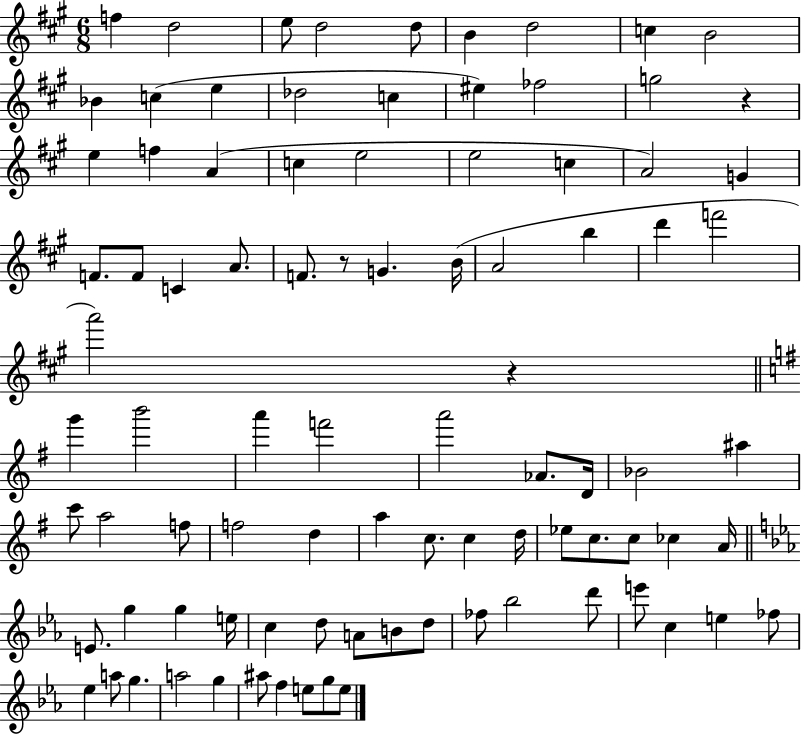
F5/q D5/h E5/e D5/h D5/e B4/q D5/h C5/q B4/h Bb4/q C5/q E5/q Db5/h C5/q E#5/q Fb5/h G5/h R/q E5/q F5/q A4/q C5/q E5/h E5/h C5/q A4/h G4/q F4/e. F4/e C4/q A4/e. F4/e. R/e G4/q. B4/s A4/h B5/q D6/q F6/h A6/h R/q G6/q B6/h A6/q F6/h A6/h Ab4/e. D4/s Bb4/h A#5/q C6/e A5/h F5/e F5/h D5/q A5/q C5/e. C5/q D5/s Eb5/e C5/e. C5/e Cb5/q A4/s E4/e. G5/q G5/q E5/s C5/q D5/e A4/e B4/e D5/e Fb5/e Bb5/h D6/e E6/e C5/q E5/q Fb5/e Eb5/q A5/e G5/q. A5/h G5/q A#5/e F5/q E5/e G5/e E5/e